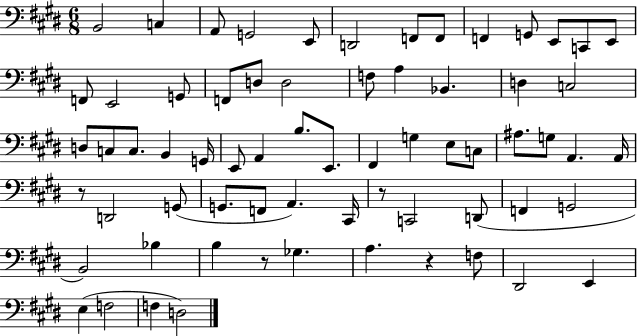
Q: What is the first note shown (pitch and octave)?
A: B2